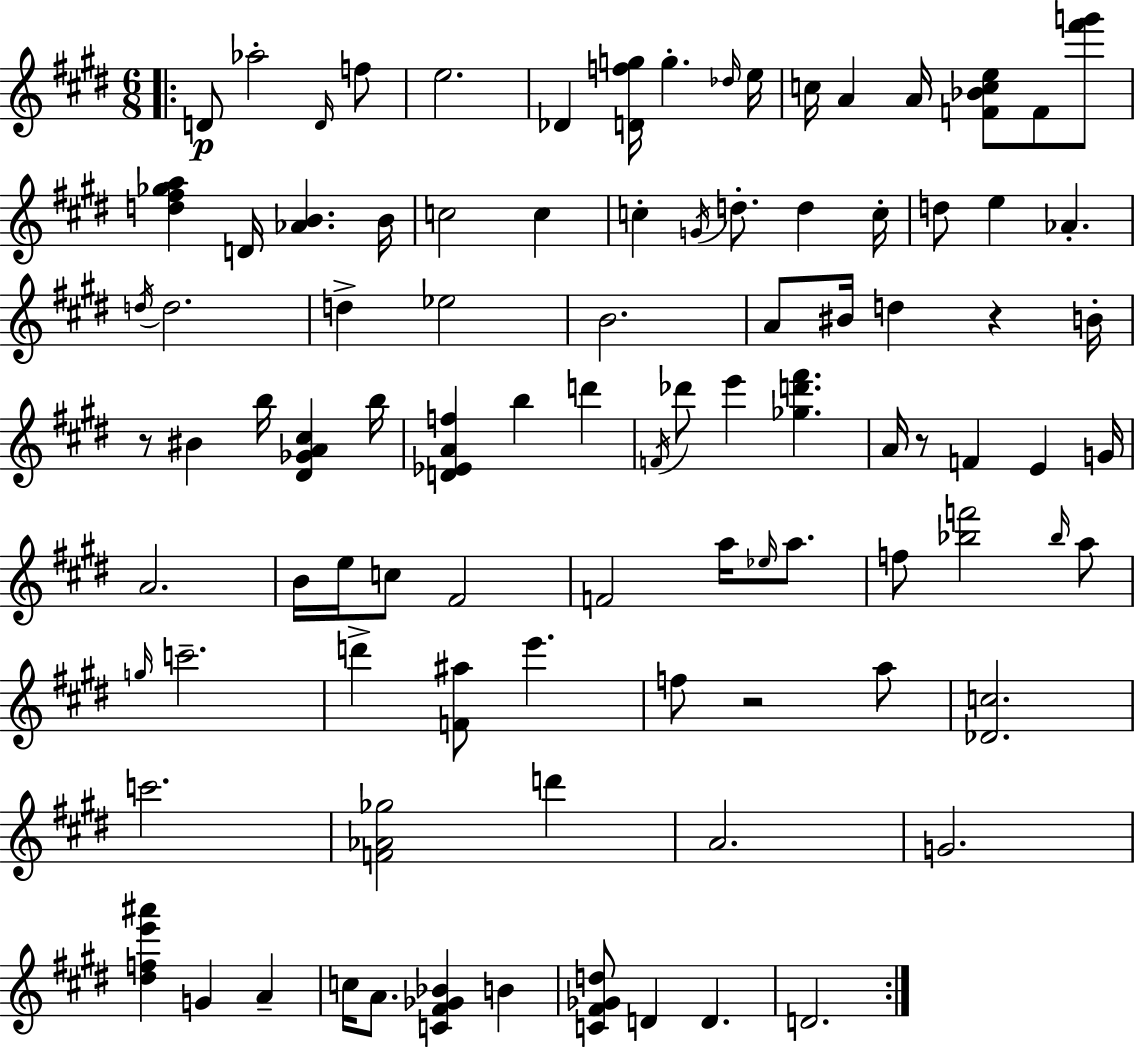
D4/e Ab5/h {D4/s} F5/e E5/h. Db4/q [D4,F5,G5]/s G5/q. {Db5/s} E5/s C5/s A4/q A4/s [F4,Bb4,C5,E5]/e F4/e [F#6,G6]/e [D5,F#5,Gb5,A5]/q D4/s [Ab4,B4]/q. B4/s C5/h C5/q C5/q {G4/s} D5/e. D5/q C5/s D5/e E5/q Ab4/q. {D5/s} D5/h. D5/q Eb5/h B4/h. A4/e B#4/s D5/q R/q B4/s R/e B#4/q B5/s [D#4,Gb4,A4,C#5]/q B5/s [D4,Eb4,A4,F5]/q B5/q D6/q {F4/s} Db6/e E6/q [Gb5,D6,F#6]/q. A4/s R/e F4/q E4/q G4/s A4/h. B4/s E5/s C5/e F#4/h F4/h A5/s {Eb5/s} A5/e. F5/e [Bb5,F6]/h {Bb5/s} A5/e {G5/s} C6/h. D6/q [F4,A#5]/e E6/q. F5/e R/h A5/e [Db4,C5]/h. C6/h. [F4,Ab4,Gb5]/h D6/q A4/h. G4/h. [D#5,F5,E6,A#6]/q G4/q A4/q C5/s A4/e. [C4,F#4,Gb4,Bb4]/q B4/q [C4,F#4,Gb4,D5]/e D4/q D4/q. D4/h.